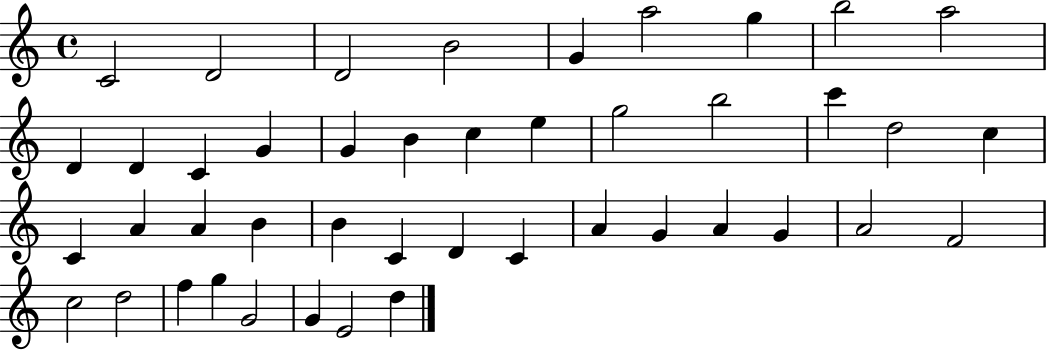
{
  \clef treble
  \time 4/4
  \defaultTimeSignature
  \key c \major
  c'2 d'2 | d'2 b'2 | g'4 a''2 g''4 | b''2 a''2 | \break d'4 d'4 c'4 g'4 | g'4 b'4 c''4 e''4 | g''2 b''2 | c'''4 d''2 c''4 | \break c'4 a'4 a'4 b'4 | b'4 c'4 d'4 c'4 | a'4 g'4 a'4 g'4 | a'2 f'2 | \break c''2 d''2 | f''4 g''4 g'2 | g'4 e'2 d''4 | \bar "|."
}